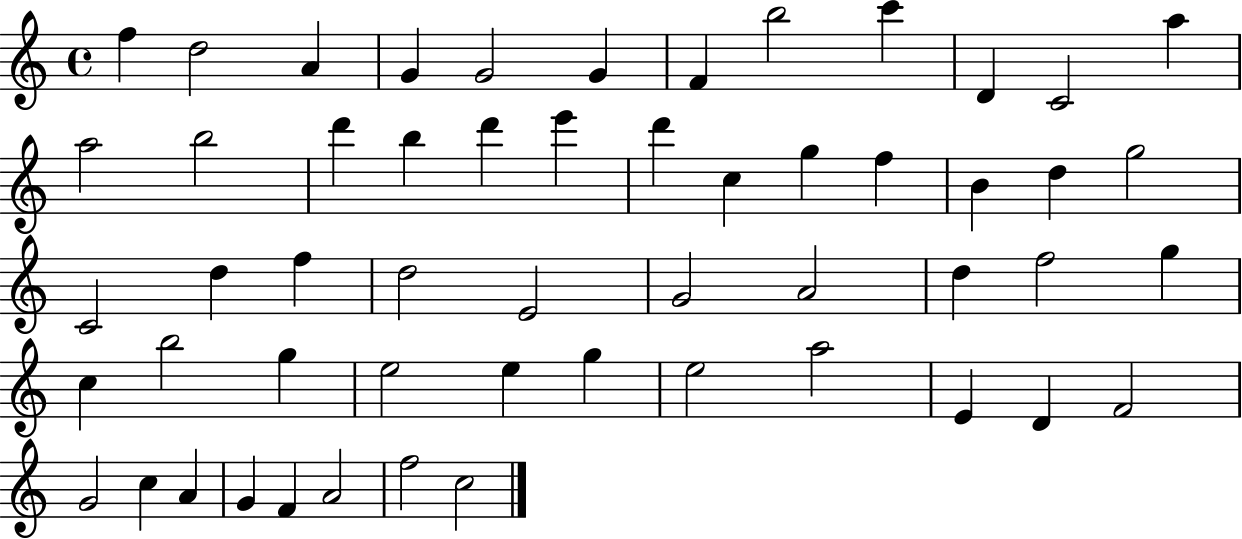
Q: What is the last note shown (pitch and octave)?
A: C5